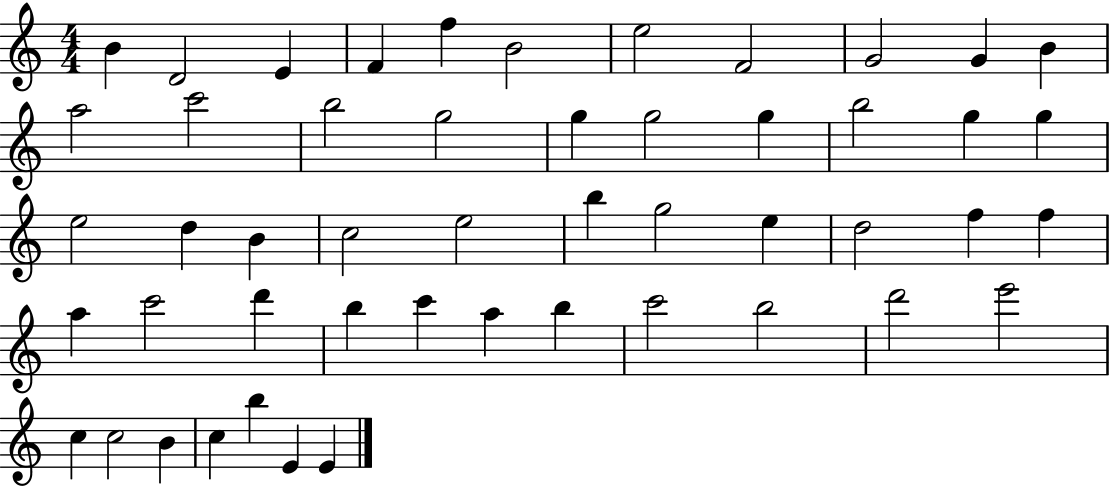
B4/q D4/h E4/q F4/q F5/q B4/h E5/h F4/h G4/h G4/q B4/q A5/h C6/h B5/h G5/h G5/q G5/h G5/q B5/h G5/q G5/q E5/h D5/q B4/q C5/h E5/h B5/q G5/h E5/q D5/h F5/q F5/q A5/q C6/h D6/q B5/q C6/q A5/q B5/q C6/h B5/h D6/h E6/h C5/q C5/h B4/q C5/q B5/q E4/q E4/q